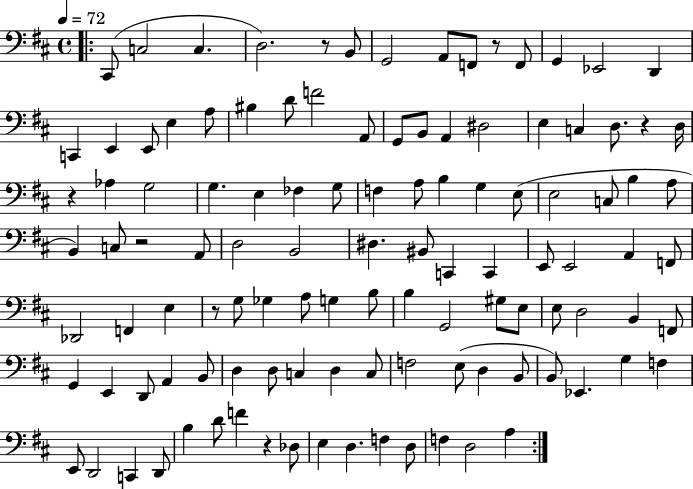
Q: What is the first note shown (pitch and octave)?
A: C#2